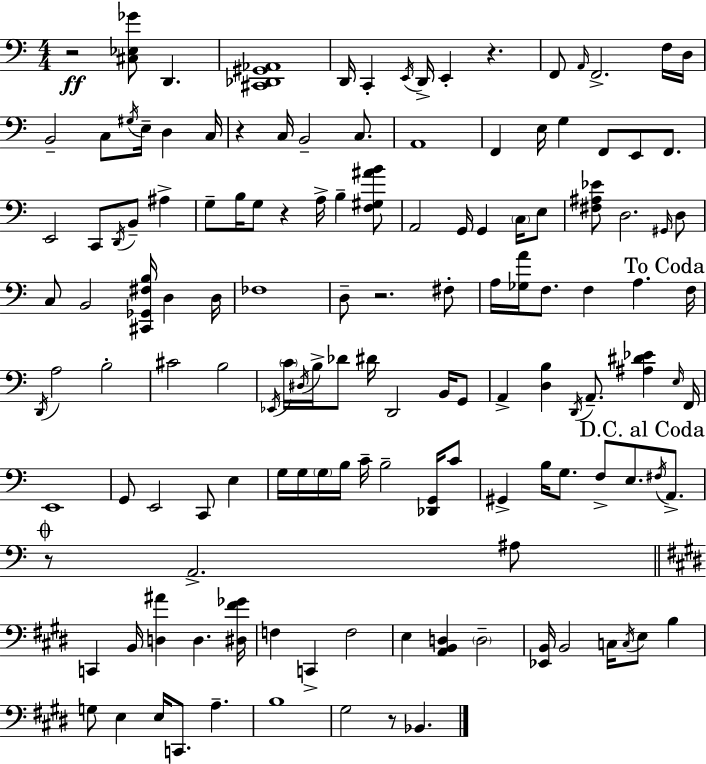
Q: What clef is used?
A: bass